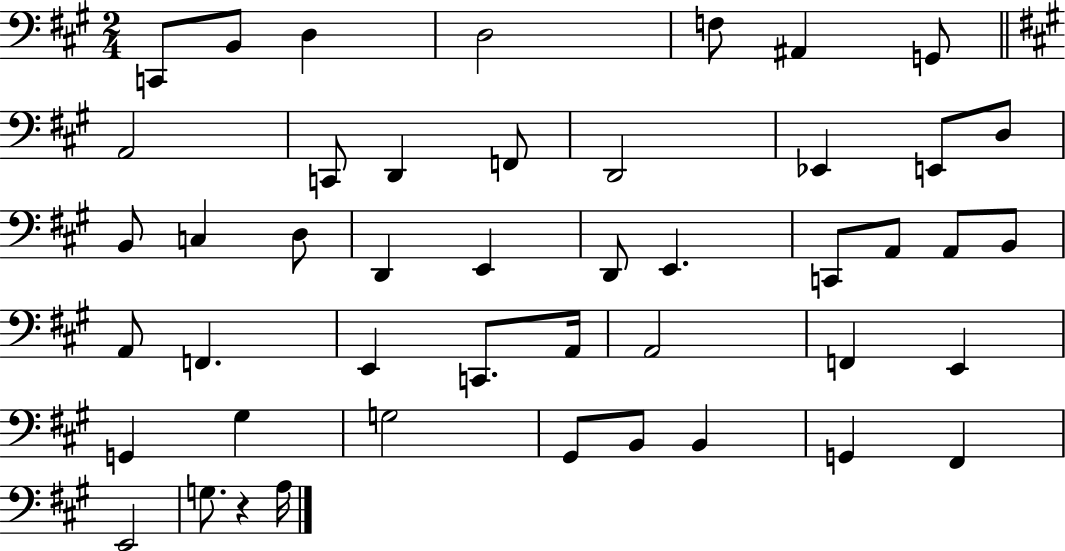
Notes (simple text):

C2/e B2/e D3/q D3/h F3/e A#2/q G2/e A2/h C2/e D2/q F2/e D2/h Eb2/q E2/e D3/e B2/e C3/q D3/e D2/q E2/q D2/e E2/q. C2/e A2/e A2/e B2/e A2/e F2/q. E2/q C2/e. A2/s A2/h F2/q E2/q G2/q G#3/q G3/h G#2/e B2/e B2/q G2/q F#2/q E2/h G3/e. R/q A3/s